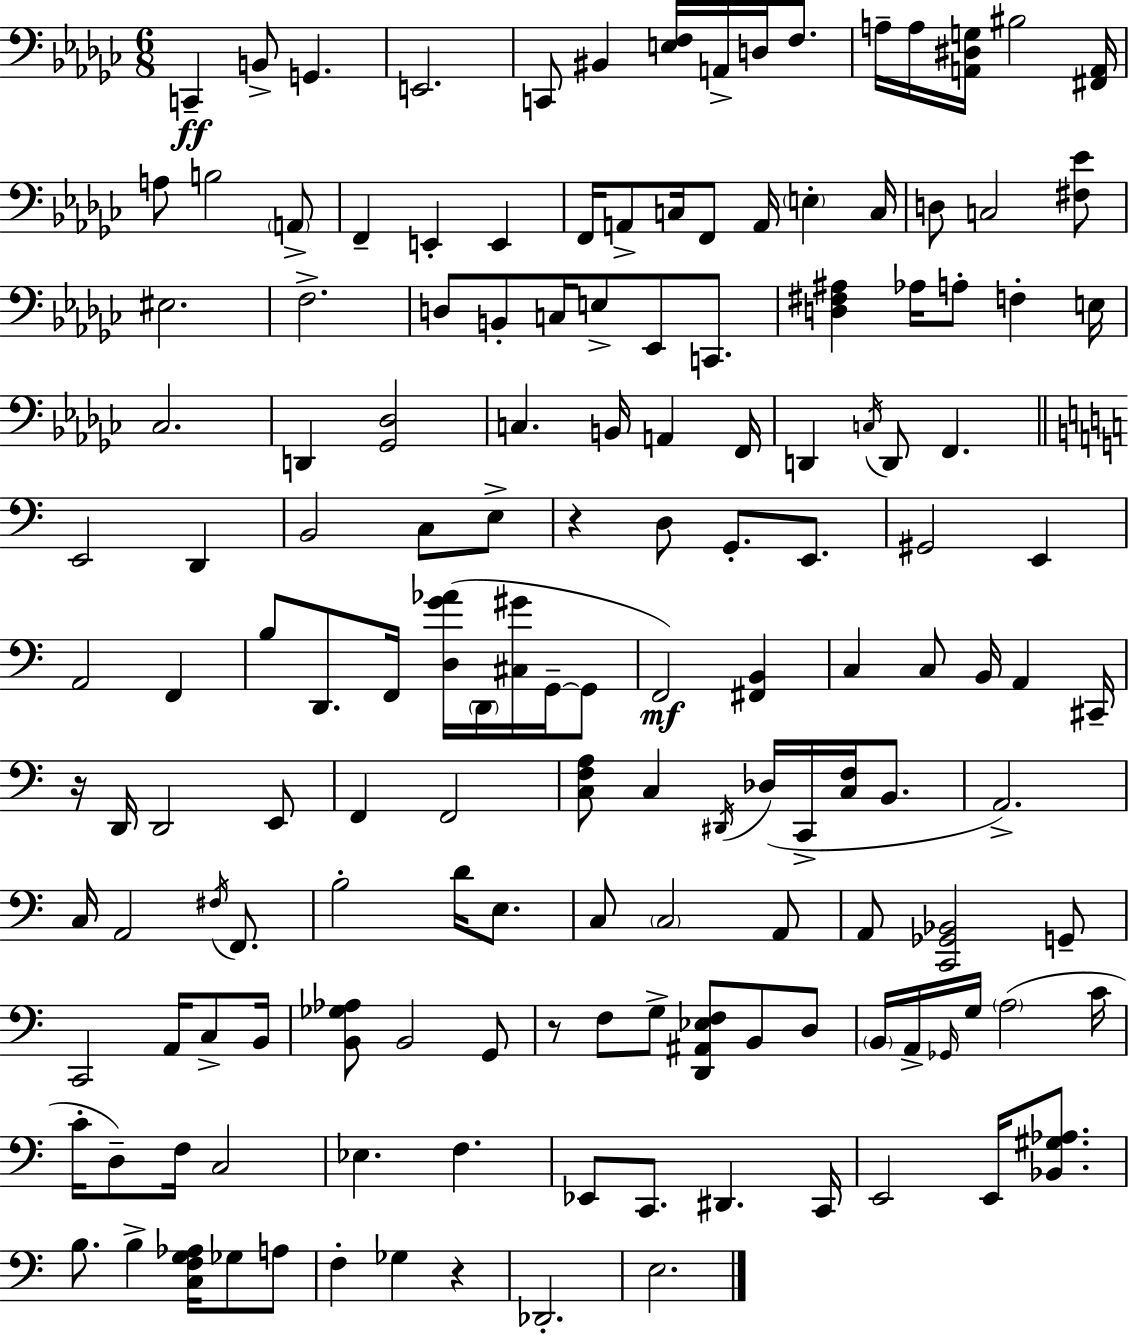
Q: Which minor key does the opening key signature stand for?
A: Eb minor